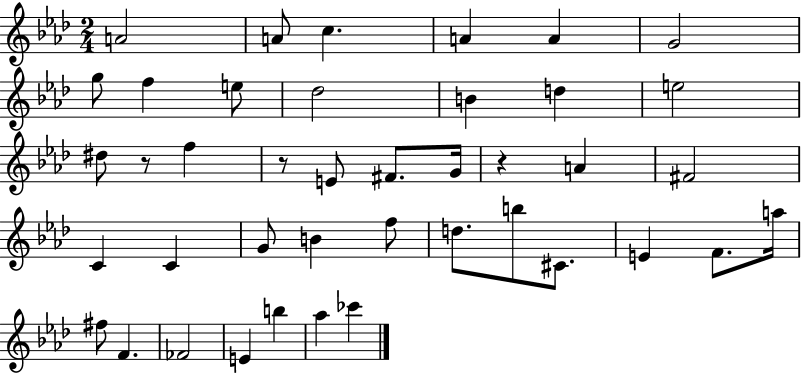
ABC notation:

X:1
T:
M:2/4
L:1/8
K:Ab
=A4 | =A c3 | =A2 =A2 | G4 |
g f2 =e | d4 | =B2 =d2 | =e4 |
^d z f2 | z =E ^F3/2 G/2 | z2 =A2 | ^F4 |
C2 C2 | G =B2 f | =d3/2 =b ^C3/2 | =E2 F3/2 =a/2 |
^f =F3 | _F4 | =E2 =b2 | a2 _c'2 |]